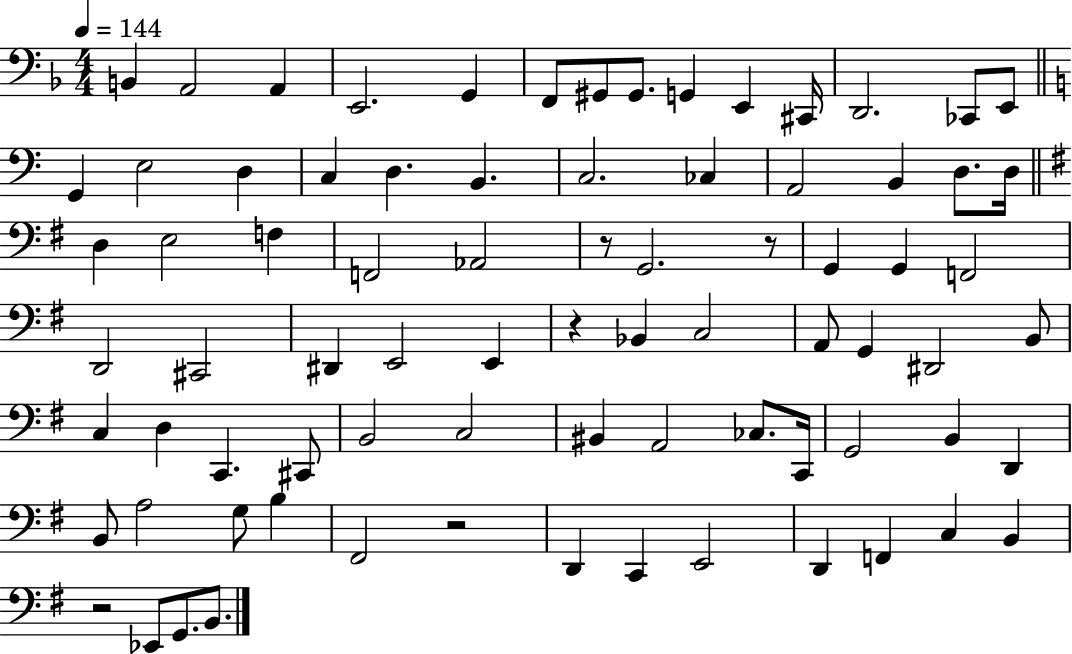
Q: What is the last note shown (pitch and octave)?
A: B2